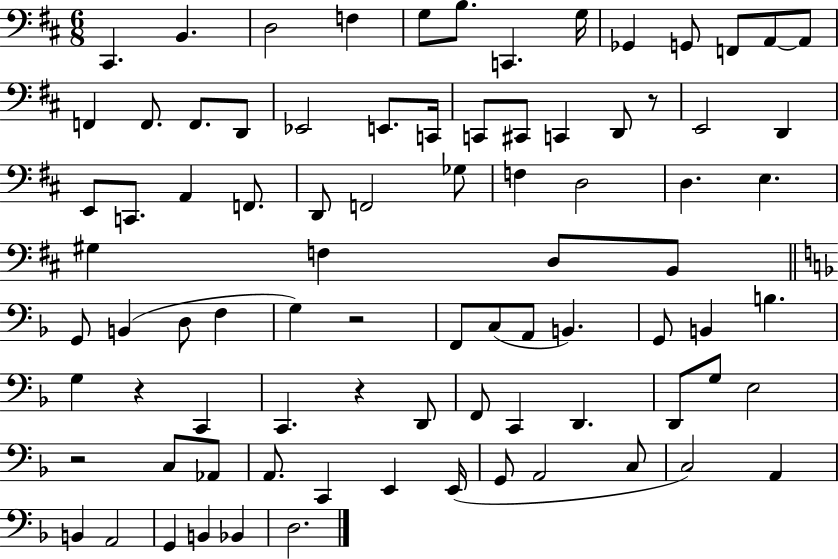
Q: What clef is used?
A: bass